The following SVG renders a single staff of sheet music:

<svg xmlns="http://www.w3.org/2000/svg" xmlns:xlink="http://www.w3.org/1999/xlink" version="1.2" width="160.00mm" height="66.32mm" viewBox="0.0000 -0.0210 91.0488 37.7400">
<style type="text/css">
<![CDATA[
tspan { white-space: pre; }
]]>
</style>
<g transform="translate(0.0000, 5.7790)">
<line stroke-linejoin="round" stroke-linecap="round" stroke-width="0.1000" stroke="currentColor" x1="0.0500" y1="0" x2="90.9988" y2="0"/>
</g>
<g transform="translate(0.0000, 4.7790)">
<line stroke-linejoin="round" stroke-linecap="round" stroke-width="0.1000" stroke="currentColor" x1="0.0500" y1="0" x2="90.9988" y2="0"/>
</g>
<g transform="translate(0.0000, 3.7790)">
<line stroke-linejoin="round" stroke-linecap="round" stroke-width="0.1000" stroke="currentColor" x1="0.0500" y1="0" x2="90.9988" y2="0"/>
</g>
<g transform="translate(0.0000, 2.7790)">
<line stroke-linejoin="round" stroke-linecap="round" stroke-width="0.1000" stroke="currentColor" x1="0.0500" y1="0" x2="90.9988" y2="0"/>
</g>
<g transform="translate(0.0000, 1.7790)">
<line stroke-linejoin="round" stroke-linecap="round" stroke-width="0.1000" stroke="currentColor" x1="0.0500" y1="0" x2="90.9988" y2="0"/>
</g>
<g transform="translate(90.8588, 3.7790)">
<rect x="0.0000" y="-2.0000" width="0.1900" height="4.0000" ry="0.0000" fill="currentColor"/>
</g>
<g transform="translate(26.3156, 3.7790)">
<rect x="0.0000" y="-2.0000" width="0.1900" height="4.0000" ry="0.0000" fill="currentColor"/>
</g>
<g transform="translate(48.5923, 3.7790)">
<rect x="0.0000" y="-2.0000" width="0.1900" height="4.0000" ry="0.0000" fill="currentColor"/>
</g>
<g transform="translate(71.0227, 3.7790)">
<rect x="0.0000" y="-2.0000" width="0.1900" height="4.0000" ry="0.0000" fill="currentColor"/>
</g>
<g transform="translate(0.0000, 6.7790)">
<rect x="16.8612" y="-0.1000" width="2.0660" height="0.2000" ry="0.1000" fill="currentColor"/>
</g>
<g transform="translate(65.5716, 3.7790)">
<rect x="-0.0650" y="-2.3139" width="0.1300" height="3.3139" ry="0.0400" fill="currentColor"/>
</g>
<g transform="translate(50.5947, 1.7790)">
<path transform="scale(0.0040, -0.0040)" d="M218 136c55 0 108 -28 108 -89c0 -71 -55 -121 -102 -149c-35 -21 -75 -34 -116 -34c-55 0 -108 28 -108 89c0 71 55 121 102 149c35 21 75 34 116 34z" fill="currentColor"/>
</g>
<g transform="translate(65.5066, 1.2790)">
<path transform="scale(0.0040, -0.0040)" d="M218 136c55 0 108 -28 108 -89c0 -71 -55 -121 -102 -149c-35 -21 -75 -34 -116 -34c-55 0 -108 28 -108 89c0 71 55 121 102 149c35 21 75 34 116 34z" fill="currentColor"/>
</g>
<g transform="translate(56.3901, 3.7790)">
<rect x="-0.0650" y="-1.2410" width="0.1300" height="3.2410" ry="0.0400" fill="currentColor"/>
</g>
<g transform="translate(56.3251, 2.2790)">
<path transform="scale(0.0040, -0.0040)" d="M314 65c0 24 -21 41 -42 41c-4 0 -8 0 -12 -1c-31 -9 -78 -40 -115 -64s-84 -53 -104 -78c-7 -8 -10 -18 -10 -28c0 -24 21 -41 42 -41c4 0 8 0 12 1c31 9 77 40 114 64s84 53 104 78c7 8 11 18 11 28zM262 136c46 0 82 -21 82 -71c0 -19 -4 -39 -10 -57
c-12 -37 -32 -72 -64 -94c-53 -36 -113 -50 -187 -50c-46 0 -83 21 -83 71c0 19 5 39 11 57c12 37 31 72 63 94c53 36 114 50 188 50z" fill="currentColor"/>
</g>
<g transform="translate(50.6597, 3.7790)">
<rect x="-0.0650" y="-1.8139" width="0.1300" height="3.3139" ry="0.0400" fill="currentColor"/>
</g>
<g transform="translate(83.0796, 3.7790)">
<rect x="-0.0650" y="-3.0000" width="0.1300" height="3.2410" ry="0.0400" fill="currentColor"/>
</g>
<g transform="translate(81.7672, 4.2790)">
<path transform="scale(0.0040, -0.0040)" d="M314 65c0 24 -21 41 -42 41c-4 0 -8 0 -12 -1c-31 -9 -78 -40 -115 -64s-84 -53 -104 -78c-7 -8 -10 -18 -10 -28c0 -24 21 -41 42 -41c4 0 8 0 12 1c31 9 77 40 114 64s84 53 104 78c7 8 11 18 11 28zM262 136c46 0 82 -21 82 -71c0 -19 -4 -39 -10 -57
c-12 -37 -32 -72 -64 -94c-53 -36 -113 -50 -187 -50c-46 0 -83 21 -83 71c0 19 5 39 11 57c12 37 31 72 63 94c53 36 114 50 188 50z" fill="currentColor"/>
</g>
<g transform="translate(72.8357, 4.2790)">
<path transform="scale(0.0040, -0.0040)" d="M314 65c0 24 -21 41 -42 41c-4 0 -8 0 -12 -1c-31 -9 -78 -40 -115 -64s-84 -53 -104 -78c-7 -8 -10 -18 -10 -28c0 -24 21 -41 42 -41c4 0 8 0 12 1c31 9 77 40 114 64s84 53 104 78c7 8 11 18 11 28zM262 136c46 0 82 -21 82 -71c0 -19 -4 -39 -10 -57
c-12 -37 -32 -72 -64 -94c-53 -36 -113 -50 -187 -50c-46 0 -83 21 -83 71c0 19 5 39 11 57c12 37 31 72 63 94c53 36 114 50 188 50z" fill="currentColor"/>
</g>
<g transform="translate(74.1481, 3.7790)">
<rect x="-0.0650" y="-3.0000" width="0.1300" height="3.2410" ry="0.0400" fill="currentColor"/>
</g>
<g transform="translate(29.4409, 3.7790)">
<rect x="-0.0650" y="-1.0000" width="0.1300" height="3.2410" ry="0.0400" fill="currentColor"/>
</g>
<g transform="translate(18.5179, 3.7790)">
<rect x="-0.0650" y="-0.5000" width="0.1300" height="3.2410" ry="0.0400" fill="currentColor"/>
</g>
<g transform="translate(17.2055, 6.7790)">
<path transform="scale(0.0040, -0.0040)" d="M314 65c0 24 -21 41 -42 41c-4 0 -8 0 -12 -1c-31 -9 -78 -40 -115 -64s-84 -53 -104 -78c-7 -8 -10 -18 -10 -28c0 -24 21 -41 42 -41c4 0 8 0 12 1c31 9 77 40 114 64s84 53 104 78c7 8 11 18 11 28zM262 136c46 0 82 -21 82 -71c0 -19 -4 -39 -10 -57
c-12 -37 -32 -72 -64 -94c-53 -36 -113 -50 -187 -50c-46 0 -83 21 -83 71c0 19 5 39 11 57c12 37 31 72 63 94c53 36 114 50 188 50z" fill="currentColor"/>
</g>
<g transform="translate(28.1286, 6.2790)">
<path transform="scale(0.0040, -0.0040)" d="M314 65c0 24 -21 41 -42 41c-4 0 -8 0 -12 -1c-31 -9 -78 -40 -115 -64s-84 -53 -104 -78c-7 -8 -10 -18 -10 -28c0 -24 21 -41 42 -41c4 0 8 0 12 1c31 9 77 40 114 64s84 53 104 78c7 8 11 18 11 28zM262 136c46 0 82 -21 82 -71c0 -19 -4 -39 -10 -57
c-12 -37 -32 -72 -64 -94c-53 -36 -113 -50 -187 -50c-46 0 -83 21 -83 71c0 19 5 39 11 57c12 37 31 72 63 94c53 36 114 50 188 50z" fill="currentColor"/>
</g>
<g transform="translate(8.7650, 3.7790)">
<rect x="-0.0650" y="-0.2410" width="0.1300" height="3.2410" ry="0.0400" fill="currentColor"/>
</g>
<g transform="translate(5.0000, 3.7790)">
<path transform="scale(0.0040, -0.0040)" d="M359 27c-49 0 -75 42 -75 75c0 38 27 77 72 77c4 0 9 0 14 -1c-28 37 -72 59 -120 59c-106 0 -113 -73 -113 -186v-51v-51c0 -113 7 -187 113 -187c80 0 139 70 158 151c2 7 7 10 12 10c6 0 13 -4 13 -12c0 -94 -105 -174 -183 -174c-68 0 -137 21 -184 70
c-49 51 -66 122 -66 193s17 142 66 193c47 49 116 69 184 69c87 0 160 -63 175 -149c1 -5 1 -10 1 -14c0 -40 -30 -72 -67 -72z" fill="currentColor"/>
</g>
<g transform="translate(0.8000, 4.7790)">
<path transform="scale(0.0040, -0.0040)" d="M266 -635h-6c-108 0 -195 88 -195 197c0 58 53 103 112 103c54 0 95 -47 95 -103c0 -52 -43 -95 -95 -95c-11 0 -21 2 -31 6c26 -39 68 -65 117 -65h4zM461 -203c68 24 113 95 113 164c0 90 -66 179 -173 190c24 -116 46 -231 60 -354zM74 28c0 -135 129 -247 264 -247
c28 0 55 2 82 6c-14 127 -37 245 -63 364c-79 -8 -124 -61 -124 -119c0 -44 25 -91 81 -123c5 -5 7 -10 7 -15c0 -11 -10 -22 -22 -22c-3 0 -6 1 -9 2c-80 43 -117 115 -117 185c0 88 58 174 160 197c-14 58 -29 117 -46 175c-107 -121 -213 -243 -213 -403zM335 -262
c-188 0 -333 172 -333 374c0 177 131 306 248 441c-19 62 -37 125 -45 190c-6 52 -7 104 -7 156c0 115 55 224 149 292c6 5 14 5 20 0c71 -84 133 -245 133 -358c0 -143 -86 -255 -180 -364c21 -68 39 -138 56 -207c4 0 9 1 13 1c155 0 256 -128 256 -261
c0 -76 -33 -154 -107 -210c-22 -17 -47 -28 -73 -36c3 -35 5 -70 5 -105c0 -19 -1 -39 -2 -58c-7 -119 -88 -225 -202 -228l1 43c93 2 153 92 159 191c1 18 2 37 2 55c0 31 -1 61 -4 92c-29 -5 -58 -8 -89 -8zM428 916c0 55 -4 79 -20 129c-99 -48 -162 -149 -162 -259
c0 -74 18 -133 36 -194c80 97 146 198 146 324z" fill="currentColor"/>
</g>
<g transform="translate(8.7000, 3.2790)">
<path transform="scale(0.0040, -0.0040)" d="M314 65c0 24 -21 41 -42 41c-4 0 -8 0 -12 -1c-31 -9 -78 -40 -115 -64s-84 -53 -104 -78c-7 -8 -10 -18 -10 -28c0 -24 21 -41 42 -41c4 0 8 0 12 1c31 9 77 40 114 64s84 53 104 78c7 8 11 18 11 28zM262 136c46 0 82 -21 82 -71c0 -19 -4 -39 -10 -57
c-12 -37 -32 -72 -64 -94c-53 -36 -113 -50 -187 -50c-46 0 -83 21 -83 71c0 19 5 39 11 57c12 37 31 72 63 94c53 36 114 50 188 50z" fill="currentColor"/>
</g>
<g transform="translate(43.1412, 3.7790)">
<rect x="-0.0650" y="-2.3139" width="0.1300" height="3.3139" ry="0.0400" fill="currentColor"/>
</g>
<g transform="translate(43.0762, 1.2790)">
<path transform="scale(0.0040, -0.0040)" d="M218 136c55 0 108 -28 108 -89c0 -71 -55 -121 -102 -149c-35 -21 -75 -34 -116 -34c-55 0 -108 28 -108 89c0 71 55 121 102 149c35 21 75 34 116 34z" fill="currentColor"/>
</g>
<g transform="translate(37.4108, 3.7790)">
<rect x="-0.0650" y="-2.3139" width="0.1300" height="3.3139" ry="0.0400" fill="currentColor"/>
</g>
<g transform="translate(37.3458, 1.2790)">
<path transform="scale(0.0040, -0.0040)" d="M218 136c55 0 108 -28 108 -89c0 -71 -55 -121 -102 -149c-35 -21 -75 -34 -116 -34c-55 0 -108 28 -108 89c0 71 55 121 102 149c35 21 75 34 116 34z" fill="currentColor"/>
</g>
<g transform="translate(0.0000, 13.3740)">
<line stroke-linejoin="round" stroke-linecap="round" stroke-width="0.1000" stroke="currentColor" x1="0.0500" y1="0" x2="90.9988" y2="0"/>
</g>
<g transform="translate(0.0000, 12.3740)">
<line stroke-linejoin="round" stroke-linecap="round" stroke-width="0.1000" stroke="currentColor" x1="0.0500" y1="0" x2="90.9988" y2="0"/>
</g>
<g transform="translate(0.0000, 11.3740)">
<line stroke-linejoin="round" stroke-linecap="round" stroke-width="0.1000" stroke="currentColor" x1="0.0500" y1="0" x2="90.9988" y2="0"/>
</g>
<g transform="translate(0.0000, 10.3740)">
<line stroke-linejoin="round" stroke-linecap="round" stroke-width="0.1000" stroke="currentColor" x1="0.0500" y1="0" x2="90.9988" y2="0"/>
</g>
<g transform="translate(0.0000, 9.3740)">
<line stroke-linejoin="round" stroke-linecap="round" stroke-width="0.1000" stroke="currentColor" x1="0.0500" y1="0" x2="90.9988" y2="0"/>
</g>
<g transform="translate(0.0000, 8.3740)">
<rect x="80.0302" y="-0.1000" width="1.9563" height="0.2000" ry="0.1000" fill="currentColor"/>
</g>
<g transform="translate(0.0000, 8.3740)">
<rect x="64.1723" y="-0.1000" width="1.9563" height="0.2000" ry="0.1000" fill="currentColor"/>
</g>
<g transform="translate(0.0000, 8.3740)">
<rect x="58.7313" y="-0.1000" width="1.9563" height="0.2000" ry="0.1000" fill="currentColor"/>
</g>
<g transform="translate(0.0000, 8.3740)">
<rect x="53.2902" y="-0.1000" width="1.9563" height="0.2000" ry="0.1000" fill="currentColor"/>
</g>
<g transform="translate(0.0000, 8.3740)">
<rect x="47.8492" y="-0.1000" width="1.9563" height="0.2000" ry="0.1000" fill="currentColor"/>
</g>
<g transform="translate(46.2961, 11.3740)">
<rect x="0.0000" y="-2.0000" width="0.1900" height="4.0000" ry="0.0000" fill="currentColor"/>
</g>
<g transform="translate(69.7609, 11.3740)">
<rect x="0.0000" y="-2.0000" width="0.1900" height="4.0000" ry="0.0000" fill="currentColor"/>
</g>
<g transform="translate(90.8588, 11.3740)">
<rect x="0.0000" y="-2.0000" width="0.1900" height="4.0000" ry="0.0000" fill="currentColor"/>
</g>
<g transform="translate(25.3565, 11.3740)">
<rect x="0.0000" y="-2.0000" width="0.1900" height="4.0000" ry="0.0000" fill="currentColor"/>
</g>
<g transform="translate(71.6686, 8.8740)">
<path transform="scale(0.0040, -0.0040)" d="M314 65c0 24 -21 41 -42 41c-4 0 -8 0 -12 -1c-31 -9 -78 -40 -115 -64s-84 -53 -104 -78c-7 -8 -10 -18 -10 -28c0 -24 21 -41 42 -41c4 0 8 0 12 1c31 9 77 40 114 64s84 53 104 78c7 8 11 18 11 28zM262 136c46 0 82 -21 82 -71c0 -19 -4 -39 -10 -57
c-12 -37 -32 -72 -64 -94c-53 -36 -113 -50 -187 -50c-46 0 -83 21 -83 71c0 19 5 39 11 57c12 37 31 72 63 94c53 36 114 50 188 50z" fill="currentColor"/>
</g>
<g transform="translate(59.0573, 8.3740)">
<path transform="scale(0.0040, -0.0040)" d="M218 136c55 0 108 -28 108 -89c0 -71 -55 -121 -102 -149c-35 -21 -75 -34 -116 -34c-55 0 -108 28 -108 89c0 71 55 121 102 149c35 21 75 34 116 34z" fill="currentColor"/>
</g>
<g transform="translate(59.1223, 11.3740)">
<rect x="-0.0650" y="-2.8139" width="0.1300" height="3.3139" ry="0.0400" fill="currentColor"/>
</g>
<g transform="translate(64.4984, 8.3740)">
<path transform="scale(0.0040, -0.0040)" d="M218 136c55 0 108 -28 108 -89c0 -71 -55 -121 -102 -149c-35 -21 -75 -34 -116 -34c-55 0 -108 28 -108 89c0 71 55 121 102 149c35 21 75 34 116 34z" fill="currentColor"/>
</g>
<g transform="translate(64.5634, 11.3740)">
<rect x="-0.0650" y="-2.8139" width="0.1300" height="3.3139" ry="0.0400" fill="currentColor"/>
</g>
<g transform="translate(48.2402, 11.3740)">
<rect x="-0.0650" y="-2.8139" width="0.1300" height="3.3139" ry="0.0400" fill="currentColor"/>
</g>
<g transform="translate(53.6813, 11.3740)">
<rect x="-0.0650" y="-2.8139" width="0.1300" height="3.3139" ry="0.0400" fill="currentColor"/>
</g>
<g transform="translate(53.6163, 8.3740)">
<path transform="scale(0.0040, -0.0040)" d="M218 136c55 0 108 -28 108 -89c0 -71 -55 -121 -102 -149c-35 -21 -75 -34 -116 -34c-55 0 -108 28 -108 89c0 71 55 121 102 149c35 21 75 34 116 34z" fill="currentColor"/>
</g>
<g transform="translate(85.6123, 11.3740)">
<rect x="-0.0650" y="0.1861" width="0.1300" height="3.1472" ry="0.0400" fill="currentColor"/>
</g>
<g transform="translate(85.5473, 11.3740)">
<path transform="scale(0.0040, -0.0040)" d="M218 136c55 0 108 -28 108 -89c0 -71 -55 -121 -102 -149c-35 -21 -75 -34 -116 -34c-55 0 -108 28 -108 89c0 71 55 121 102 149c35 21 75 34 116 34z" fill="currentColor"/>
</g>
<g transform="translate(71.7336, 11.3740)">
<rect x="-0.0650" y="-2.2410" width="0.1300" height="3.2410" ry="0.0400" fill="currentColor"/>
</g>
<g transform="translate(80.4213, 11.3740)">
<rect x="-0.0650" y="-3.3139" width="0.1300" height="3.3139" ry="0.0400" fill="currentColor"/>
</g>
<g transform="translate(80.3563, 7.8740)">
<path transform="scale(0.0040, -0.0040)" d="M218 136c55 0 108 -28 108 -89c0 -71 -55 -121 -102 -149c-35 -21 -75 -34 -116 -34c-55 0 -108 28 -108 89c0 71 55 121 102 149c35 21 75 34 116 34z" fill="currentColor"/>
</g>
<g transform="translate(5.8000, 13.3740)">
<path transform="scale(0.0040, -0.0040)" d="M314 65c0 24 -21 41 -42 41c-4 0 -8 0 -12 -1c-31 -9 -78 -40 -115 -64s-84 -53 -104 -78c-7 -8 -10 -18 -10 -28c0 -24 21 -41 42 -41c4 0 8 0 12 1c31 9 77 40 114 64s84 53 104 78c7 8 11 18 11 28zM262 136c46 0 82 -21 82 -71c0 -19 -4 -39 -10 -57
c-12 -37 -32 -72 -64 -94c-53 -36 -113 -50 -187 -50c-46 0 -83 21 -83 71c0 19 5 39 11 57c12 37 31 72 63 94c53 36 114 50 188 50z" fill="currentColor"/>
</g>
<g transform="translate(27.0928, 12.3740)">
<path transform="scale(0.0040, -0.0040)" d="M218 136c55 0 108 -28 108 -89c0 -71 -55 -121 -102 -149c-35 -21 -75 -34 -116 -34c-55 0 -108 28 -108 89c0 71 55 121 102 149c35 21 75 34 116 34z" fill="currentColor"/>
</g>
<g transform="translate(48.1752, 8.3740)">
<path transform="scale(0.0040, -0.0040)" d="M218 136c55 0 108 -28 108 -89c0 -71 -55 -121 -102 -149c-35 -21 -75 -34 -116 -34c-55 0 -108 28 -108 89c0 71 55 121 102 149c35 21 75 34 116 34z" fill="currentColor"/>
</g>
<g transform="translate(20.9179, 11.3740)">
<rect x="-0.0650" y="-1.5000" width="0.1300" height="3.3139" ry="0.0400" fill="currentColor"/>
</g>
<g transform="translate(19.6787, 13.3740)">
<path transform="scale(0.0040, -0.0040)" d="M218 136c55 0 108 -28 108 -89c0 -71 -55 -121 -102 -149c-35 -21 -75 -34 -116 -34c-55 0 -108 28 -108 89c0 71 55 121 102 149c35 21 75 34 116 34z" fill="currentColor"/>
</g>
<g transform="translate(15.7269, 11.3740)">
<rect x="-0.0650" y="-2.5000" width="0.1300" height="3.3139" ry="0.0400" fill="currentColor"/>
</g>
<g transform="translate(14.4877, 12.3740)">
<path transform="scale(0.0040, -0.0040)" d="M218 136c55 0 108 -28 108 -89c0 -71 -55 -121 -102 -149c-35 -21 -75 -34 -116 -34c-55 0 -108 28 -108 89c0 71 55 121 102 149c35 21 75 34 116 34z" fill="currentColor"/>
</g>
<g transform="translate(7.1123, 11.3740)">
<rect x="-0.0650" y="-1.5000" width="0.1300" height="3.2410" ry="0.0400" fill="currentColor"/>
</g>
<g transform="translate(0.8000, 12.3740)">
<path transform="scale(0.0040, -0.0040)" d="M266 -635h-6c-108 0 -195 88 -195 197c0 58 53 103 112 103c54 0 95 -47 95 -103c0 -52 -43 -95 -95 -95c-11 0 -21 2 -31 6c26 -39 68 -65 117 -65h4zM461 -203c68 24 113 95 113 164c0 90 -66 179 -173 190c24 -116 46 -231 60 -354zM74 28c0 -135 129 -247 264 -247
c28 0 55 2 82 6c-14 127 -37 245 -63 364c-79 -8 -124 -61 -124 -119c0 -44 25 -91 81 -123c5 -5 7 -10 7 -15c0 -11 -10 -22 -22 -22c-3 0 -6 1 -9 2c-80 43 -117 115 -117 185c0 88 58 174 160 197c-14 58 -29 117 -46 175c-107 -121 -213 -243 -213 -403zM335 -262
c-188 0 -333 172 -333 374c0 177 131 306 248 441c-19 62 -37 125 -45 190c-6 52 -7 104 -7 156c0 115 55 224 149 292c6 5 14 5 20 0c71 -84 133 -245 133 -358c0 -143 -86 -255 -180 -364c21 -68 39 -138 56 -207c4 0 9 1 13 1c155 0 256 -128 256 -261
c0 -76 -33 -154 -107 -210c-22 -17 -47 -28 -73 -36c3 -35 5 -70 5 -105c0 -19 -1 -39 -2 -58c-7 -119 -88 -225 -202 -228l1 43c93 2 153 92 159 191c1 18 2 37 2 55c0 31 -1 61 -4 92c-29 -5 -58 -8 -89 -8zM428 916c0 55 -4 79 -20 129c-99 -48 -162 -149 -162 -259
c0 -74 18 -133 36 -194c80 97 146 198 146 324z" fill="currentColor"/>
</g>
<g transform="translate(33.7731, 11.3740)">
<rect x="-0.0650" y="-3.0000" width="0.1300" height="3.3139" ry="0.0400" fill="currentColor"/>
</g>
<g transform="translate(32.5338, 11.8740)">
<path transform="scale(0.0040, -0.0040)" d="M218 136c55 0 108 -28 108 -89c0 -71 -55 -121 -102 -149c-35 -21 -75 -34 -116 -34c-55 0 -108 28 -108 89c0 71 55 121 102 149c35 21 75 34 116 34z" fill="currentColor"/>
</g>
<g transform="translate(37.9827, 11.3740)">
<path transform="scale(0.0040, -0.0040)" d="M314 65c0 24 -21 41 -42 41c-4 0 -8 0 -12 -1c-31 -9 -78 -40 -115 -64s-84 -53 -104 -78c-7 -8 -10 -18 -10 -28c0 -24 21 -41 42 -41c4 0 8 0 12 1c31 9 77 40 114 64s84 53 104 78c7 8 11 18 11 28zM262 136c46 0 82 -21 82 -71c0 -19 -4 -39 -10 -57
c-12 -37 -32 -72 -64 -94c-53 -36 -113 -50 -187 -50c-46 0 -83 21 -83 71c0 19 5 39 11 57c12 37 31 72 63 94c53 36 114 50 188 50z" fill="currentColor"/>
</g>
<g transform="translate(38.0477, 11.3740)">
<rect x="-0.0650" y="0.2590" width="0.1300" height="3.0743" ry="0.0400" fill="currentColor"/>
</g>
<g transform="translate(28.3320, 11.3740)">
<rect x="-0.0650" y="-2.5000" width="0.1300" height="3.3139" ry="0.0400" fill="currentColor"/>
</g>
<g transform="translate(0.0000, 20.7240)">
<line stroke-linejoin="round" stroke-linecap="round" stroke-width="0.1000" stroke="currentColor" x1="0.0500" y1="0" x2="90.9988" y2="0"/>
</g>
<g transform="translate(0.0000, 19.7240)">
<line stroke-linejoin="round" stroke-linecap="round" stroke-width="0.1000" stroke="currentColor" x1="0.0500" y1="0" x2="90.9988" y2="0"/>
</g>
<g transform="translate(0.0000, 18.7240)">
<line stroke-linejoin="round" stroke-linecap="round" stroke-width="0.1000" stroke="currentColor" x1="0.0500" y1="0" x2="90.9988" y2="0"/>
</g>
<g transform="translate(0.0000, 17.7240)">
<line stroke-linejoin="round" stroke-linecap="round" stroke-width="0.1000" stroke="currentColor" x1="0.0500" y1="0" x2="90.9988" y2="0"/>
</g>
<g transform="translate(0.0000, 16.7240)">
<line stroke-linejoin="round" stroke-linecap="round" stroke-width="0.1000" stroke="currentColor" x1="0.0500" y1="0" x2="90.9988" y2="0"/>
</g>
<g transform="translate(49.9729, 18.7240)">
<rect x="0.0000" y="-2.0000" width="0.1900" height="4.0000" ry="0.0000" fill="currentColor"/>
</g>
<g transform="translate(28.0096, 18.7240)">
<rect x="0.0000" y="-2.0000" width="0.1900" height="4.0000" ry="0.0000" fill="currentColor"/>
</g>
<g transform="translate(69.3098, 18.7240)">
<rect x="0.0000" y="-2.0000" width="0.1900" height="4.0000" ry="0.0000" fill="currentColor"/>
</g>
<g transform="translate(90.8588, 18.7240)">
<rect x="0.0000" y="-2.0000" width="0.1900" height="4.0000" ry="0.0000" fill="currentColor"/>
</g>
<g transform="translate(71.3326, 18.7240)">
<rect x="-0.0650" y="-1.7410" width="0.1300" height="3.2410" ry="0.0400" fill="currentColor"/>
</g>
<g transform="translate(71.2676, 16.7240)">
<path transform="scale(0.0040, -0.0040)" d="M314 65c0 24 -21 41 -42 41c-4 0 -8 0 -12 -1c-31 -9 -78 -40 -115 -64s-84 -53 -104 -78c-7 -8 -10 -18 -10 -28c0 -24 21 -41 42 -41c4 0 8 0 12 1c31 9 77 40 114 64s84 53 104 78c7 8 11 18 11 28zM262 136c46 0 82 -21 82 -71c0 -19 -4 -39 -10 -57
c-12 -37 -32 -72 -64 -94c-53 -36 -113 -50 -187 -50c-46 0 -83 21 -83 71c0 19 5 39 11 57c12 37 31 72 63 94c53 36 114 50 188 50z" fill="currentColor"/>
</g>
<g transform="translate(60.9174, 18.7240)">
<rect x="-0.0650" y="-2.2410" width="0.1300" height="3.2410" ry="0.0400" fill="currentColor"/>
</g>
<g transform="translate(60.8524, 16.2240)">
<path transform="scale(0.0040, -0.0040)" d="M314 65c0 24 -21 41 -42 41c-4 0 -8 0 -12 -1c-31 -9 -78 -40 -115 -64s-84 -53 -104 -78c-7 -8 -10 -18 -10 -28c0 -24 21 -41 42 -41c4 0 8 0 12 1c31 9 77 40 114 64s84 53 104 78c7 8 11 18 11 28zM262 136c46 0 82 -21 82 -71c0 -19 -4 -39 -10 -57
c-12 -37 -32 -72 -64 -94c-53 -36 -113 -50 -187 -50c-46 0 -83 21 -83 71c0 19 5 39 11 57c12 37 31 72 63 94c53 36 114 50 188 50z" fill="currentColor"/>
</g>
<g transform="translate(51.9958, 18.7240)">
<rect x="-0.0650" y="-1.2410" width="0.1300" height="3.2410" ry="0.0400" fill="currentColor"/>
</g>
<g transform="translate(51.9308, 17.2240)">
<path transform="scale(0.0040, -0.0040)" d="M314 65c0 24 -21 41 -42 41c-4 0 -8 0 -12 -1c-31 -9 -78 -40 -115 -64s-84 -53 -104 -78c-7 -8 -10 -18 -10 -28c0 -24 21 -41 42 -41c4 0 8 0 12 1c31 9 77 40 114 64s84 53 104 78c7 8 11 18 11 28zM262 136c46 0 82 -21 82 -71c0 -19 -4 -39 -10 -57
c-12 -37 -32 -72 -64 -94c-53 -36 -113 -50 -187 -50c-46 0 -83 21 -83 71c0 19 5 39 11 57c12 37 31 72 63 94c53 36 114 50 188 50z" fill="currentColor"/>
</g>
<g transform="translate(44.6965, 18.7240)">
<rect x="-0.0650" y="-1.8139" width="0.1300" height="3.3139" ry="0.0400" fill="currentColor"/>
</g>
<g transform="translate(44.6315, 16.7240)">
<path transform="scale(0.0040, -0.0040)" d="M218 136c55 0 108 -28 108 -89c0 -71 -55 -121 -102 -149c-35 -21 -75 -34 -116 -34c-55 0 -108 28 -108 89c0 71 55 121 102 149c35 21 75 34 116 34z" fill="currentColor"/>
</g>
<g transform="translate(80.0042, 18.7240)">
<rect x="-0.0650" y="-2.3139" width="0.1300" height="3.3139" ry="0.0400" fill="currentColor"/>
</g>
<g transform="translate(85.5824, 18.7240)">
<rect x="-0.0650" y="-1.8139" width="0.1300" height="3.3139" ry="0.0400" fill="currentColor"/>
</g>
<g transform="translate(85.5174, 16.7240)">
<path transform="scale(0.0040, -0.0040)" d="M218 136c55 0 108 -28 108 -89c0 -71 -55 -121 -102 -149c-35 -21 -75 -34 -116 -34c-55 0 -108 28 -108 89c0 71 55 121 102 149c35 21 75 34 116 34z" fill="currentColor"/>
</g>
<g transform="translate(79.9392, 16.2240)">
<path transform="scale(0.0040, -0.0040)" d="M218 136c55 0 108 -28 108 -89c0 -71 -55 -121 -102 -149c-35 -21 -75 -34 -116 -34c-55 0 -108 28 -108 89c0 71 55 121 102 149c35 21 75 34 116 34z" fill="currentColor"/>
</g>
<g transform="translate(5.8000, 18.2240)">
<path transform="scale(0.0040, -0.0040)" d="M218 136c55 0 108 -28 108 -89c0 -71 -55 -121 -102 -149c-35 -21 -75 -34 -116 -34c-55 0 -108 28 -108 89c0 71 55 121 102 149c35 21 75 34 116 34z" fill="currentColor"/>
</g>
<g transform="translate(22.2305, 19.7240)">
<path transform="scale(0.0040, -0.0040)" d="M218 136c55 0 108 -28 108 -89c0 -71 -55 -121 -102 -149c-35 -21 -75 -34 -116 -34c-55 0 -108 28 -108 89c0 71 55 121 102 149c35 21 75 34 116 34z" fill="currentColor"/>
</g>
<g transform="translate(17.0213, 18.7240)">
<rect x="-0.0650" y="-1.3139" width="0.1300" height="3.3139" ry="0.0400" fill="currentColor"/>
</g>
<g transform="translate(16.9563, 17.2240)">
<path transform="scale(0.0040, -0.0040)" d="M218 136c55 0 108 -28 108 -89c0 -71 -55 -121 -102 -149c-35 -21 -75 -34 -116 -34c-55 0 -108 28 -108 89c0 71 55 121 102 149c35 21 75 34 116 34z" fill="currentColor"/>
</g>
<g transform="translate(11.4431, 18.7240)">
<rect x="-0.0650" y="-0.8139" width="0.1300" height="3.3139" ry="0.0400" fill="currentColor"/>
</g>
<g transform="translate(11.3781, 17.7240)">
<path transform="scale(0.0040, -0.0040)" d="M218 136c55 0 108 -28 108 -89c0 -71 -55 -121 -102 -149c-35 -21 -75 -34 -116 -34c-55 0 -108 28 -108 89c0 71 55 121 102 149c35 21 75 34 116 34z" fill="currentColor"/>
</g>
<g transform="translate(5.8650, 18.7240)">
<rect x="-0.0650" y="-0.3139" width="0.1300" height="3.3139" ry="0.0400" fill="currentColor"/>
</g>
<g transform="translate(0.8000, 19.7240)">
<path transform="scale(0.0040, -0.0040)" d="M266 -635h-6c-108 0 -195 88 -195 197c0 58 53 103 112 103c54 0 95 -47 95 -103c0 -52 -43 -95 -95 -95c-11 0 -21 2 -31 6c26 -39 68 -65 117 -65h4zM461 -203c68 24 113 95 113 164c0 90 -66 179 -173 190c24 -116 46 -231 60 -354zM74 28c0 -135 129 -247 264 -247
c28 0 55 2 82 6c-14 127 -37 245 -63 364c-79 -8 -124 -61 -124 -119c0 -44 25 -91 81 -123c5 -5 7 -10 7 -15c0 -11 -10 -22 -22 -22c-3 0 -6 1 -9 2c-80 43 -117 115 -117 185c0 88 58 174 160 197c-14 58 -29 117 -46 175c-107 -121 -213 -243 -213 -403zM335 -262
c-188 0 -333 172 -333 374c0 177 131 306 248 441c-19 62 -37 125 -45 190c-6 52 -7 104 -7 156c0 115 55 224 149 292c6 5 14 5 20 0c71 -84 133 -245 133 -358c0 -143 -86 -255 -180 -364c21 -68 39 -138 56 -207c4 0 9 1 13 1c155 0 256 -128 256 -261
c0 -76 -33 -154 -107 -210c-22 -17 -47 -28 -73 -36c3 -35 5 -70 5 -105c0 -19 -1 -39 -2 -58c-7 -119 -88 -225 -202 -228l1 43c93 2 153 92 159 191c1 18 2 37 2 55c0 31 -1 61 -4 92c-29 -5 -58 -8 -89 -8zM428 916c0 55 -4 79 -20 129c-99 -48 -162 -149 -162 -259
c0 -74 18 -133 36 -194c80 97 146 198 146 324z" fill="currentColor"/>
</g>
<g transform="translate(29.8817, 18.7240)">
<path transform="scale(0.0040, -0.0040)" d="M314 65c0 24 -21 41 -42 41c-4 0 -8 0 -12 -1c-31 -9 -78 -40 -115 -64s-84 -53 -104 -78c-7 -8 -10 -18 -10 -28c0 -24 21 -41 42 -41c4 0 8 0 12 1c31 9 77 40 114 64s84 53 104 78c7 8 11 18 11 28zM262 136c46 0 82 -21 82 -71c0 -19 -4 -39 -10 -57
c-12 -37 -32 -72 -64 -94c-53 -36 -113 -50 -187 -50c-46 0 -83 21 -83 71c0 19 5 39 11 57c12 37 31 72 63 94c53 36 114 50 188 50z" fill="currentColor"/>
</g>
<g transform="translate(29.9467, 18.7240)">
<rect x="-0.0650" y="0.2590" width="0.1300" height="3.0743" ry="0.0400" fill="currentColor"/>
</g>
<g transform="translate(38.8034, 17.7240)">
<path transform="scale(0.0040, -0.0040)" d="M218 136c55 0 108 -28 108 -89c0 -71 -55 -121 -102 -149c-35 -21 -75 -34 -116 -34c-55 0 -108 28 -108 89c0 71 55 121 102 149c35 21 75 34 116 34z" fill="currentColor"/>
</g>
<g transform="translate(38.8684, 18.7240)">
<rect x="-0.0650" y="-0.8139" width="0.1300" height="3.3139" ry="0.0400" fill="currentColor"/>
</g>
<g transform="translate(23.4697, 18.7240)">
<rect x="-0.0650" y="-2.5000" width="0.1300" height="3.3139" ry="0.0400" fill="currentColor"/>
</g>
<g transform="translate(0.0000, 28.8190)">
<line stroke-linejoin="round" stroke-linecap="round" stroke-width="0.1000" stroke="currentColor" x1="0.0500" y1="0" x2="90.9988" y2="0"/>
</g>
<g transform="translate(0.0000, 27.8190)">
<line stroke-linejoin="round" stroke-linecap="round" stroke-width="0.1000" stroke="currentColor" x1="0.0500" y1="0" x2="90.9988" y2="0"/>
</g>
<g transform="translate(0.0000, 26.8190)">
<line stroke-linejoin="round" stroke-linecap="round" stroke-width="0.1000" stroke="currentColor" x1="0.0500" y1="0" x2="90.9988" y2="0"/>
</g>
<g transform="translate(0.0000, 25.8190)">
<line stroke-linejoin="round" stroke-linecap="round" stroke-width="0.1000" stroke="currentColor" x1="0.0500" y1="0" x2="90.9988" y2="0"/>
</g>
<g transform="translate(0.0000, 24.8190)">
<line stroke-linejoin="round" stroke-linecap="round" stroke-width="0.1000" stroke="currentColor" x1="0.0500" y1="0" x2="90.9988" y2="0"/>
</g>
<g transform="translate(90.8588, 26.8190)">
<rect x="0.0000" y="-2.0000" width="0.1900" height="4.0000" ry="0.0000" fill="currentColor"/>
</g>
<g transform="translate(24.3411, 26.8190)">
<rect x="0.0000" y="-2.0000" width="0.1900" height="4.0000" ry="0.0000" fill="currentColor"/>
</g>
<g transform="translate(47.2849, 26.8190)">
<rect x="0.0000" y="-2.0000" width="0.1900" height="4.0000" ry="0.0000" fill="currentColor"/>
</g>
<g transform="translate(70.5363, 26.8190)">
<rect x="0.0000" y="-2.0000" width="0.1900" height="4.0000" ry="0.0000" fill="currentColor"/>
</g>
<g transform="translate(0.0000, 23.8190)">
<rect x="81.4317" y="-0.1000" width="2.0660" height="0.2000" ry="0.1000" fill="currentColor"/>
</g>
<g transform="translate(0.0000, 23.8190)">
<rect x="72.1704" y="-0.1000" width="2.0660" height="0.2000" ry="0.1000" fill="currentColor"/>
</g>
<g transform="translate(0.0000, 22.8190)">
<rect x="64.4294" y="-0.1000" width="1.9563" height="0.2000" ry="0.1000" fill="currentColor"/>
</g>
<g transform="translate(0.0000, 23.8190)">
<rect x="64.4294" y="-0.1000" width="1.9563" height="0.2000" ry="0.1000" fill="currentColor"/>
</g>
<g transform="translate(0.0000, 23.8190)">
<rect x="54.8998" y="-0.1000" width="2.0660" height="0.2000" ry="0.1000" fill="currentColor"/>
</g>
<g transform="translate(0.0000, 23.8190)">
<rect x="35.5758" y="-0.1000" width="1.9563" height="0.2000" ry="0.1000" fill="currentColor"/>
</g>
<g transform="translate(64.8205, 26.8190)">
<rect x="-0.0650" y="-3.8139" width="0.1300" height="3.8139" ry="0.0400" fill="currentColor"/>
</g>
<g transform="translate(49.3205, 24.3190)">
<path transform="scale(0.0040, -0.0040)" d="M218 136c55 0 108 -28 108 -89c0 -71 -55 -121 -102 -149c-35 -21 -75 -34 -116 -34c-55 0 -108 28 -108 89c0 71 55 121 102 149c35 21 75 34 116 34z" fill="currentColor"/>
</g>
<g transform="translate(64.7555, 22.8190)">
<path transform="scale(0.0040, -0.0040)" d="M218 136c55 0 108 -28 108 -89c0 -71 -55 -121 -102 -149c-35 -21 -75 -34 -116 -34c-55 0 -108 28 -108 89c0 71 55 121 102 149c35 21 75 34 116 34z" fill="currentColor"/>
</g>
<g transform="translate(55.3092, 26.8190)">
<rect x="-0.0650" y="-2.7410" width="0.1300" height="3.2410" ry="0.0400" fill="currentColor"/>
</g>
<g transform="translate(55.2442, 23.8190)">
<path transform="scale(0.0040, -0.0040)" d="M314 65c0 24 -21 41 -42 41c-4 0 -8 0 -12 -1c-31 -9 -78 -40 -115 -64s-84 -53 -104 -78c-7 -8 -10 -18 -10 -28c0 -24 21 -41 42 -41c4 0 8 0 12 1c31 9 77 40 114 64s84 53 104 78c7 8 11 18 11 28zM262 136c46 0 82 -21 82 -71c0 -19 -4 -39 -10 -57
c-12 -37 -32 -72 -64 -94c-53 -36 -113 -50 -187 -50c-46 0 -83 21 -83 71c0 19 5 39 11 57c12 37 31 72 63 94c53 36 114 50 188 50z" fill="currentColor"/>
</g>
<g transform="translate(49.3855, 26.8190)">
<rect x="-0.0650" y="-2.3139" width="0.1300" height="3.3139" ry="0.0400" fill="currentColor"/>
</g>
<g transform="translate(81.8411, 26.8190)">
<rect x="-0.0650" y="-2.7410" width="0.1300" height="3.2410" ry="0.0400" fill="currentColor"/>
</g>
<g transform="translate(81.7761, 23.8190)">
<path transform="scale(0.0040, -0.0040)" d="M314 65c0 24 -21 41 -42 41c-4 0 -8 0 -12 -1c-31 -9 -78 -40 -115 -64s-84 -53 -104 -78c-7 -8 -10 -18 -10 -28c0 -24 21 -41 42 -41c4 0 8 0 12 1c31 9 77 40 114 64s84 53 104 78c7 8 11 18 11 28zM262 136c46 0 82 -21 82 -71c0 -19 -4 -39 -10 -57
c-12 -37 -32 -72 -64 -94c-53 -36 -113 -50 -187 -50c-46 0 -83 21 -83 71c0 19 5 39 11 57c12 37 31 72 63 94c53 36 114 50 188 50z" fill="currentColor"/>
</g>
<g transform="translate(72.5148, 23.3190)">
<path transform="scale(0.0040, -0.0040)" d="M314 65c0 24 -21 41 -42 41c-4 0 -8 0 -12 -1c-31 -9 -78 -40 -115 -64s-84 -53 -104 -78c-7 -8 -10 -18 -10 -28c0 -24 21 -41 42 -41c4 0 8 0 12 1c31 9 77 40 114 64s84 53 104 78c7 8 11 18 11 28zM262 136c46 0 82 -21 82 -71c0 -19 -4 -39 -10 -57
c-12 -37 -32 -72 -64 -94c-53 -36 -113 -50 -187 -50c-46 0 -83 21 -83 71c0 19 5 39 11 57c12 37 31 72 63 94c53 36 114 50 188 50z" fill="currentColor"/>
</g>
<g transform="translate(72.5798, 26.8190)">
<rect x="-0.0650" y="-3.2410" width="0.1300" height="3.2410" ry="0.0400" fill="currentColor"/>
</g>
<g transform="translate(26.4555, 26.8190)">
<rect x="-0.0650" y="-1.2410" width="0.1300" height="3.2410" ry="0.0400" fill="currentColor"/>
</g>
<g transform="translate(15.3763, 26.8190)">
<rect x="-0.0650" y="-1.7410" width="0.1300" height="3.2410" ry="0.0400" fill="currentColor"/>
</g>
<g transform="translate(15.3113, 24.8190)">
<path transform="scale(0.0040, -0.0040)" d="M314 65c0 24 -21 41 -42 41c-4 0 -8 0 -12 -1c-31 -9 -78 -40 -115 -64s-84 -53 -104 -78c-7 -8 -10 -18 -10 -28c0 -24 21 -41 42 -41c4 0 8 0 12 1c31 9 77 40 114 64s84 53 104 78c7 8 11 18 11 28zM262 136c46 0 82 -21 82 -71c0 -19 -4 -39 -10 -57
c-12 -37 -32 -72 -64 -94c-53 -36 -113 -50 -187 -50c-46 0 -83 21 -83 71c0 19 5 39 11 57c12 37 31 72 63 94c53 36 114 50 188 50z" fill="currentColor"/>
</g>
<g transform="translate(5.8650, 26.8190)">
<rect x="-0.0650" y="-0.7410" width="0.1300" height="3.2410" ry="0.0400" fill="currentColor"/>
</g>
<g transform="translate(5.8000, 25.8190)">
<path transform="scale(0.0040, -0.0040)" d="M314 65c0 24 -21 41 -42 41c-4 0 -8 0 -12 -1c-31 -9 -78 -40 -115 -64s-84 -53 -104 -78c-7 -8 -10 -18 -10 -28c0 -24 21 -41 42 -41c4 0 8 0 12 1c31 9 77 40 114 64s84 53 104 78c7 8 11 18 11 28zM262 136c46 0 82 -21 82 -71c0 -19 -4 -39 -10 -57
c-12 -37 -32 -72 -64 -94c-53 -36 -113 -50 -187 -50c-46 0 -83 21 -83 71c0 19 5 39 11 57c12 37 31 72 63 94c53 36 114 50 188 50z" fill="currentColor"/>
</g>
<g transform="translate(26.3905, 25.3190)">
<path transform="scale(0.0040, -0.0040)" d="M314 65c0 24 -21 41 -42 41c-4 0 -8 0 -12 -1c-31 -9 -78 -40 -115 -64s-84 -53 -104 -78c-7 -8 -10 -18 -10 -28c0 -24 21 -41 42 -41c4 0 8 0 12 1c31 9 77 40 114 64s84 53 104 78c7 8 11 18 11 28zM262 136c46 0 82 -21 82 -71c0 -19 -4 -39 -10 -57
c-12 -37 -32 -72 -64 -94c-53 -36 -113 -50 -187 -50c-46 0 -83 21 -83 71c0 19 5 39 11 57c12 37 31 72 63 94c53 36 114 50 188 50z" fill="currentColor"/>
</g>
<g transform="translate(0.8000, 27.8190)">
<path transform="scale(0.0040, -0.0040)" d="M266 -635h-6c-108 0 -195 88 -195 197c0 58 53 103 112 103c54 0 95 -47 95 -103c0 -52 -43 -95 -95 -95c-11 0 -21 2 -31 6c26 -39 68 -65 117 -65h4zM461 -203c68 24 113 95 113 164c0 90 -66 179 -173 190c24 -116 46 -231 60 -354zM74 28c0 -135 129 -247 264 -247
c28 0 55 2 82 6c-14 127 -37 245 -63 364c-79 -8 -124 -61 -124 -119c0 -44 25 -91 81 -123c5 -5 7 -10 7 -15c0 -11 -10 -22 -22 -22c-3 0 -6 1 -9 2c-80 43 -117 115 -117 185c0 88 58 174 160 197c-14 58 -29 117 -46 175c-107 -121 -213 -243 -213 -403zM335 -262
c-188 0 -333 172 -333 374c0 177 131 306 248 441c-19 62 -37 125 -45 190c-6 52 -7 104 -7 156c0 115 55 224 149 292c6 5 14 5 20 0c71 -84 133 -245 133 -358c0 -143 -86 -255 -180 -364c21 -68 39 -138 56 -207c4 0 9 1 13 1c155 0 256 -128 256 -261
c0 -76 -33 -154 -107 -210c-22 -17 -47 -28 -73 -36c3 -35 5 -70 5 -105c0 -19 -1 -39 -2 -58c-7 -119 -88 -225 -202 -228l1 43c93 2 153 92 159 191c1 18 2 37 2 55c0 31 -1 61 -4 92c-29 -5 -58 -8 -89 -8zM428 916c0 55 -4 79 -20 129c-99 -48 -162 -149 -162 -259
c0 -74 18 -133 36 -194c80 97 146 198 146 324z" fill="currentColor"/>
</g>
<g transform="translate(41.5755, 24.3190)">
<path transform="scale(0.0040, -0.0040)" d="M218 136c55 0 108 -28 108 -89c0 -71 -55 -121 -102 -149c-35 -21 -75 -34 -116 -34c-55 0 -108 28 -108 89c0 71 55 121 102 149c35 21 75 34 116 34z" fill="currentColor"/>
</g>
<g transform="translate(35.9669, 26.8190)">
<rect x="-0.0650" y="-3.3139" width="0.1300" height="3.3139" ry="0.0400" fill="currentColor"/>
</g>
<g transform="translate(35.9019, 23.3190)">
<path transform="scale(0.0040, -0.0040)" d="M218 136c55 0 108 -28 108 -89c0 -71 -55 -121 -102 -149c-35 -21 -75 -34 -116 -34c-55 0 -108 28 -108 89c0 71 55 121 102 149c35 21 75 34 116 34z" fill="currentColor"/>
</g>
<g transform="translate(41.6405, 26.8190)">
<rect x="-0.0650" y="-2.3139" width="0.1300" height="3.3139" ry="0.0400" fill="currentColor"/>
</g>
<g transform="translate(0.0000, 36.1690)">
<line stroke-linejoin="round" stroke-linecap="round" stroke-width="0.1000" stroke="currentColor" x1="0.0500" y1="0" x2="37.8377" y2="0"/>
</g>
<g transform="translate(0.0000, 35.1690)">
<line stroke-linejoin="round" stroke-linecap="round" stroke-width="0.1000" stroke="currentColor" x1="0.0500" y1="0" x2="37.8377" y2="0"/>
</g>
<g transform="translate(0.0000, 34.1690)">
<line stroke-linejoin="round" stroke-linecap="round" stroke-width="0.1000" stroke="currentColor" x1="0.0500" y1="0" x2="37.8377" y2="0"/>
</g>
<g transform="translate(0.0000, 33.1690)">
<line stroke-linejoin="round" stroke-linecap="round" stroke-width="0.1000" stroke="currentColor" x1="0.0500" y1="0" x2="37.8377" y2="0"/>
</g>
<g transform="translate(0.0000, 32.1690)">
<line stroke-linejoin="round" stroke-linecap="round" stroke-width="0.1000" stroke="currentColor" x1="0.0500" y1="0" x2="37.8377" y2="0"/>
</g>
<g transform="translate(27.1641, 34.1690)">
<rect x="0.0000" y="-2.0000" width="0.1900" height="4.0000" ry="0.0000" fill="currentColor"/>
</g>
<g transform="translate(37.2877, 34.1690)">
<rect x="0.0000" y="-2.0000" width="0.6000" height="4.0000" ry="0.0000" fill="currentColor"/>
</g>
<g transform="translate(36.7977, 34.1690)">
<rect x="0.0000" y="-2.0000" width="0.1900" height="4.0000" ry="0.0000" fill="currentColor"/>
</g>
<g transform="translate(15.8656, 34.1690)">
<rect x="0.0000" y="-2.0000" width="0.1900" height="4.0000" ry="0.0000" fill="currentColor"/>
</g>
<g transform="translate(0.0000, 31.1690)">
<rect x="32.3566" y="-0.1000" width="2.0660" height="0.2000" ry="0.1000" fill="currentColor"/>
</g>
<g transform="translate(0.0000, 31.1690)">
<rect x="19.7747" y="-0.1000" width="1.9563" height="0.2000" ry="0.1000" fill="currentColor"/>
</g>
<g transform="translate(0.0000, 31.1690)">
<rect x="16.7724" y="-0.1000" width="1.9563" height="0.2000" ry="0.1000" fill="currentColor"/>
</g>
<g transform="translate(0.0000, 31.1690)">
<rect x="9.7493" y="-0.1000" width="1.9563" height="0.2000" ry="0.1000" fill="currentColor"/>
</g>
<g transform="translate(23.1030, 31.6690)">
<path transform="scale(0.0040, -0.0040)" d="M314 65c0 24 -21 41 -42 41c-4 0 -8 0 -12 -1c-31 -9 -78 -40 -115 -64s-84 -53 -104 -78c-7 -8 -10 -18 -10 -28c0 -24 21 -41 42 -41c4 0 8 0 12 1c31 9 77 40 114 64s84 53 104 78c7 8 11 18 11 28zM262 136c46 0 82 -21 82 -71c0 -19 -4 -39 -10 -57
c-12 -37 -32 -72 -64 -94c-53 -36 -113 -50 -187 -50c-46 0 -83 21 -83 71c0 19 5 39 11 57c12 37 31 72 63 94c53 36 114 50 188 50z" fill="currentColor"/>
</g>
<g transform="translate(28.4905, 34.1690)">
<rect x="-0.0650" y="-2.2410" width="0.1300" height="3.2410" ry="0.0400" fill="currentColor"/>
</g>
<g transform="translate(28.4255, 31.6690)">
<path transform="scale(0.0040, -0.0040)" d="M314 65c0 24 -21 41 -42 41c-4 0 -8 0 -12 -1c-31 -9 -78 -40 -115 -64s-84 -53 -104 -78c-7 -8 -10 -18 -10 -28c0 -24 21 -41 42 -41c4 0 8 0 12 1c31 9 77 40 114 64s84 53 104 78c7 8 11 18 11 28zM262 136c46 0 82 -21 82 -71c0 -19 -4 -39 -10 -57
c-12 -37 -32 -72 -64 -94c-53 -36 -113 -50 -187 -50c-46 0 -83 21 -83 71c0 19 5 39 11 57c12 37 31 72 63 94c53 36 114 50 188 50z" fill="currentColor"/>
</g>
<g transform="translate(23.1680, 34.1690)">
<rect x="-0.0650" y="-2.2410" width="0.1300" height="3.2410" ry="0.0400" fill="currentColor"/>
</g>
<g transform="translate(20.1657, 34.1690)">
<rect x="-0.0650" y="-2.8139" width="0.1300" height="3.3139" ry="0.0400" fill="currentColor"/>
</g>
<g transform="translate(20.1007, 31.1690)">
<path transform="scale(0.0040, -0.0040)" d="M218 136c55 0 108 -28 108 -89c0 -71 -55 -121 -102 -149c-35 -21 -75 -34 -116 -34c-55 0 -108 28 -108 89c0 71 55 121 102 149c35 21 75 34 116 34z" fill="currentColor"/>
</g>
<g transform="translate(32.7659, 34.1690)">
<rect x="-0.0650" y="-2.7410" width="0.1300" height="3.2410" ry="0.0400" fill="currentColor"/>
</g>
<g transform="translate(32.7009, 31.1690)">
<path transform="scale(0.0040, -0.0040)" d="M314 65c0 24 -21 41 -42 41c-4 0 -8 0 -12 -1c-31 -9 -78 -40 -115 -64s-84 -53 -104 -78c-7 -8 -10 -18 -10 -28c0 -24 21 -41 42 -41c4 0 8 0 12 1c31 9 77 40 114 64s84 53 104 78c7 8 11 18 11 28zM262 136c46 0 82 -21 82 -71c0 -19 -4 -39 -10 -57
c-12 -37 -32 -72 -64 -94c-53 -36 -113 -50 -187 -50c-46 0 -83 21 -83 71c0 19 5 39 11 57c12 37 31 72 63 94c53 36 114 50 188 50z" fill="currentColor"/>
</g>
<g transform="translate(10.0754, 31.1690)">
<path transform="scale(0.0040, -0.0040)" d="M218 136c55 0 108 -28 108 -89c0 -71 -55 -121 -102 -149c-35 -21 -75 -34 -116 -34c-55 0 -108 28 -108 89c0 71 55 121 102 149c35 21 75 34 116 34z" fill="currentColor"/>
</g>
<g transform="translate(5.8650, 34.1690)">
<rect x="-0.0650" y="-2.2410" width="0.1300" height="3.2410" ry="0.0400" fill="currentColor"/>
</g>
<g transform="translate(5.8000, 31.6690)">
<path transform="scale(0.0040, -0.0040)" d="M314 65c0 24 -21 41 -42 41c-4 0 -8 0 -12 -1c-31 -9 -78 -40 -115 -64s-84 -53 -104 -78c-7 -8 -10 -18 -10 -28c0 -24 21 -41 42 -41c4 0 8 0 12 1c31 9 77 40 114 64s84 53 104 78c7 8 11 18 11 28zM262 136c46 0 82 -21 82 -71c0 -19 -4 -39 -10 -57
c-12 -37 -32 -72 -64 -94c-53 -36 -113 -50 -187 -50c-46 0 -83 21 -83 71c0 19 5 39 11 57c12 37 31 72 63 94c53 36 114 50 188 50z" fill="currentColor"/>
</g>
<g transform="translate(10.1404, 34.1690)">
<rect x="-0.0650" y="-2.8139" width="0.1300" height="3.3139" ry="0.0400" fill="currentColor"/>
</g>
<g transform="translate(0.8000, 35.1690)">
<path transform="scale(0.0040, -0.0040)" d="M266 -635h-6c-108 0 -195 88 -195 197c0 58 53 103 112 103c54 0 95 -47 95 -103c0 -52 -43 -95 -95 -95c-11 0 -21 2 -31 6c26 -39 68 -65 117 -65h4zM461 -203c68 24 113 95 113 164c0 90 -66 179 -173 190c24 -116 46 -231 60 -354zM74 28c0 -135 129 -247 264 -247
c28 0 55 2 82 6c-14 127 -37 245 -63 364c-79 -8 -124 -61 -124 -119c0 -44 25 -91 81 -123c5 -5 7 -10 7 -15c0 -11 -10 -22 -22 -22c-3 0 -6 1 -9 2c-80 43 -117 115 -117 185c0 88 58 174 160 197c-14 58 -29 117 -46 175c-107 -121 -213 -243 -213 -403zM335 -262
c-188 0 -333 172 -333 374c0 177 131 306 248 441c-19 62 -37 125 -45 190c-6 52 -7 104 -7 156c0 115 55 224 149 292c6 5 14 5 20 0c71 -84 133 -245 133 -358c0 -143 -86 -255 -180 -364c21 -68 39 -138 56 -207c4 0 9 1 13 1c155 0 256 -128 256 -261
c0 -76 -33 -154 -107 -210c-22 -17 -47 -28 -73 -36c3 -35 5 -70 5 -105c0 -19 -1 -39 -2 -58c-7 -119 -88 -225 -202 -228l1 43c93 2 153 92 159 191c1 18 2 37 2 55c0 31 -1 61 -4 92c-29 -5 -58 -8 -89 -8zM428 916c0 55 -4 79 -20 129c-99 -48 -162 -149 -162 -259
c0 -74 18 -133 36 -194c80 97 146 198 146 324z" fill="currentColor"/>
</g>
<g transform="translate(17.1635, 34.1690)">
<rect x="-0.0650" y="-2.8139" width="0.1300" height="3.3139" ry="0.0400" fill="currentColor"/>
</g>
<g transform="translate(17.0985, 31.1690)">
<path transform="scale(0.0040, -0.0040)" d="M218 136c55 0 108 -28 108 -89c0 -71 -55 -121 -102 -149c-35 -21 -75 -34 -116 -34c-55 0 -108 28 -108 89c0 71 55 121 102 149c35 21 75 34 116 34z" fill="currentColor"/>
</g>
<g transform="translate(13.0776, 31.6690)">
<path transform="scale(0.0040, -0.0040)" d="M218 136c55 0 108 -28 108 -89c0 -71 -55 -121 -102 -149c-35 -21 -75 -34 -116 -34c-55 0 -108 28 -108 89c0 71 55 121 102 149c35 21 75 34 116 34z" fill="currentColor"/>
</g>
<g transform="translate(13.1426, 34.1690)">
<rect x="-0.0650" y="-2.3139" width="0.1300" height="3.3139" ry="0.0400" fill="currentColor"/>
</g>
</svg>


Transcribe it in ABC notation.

X:1
T:
M:C
L:1/8
K:C
c4 C4 | D4 g2 g2 | f2 e4 g2 | A4 A4 |
E4 G2 E2 | G2 A2 B4 | a2 a2 a2 a2 | g4 b2 B2 |
c2 d2 e2 G2 | B4 d2 f2 | e4 g4 | f4 g2 f2 |
d4 f4 | e4 b2 g2 | g2 a4 c'2 | b4 a4 |
g4 a2 g2 | a2 a2 g4 | g4 a4 |]